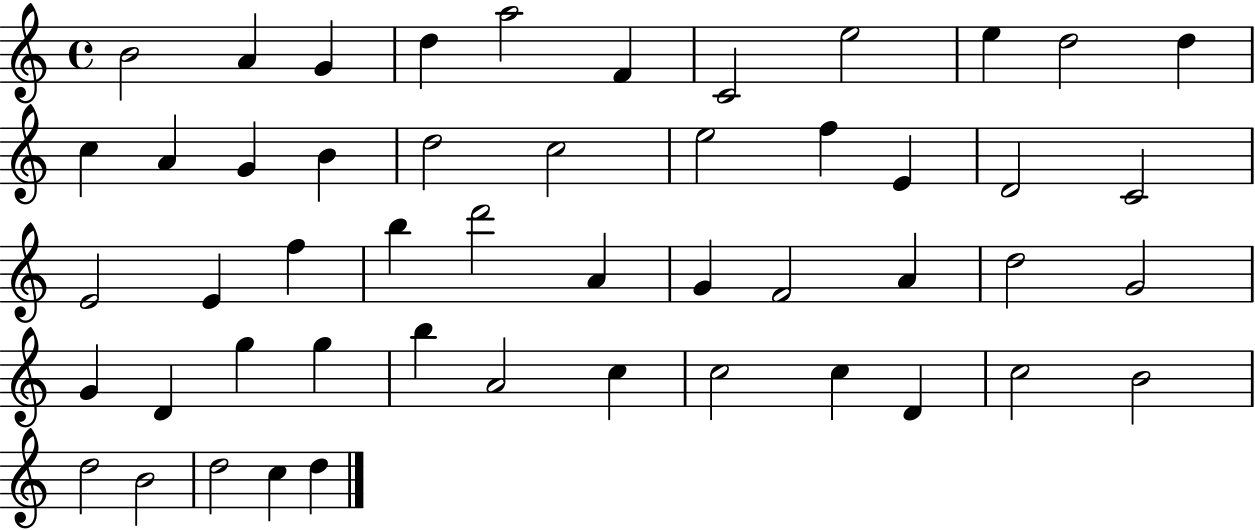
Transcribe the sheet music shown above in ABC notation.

X:1
T:
M:C
L:1/8
K:C
B4 A2 G2 | d2 a4 F2 | C4 e4 | e2 d4 d2 |
c2 A2 G2 B2 | d4 c4 | e4 f2 E2 | D4 C4 |
E4 E2 f2 | b2 d'4 A2 | G2 F4 A2 | d4 G4 |
G2 D2 g2 g2 | b2 A4 c2 | c4 c2 D2 | c4 B4 |
d4 B4 | d4 c2 d2 |]